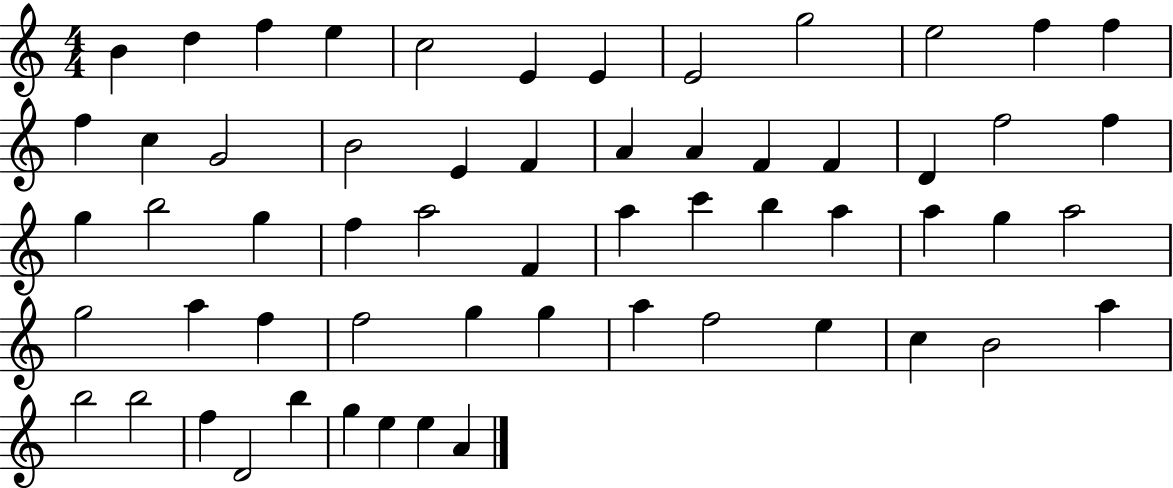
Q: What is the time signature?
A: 4/4